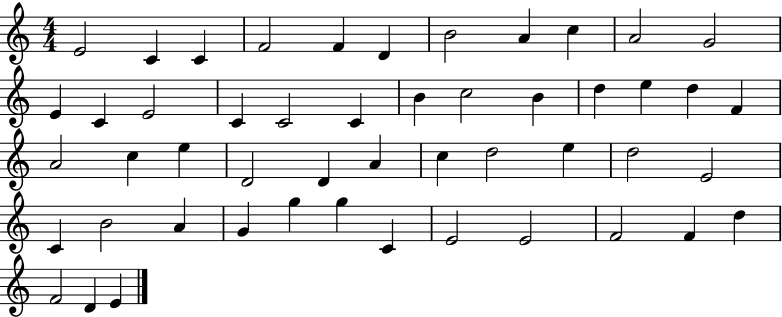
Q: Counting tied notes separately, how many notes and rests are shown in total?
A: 50